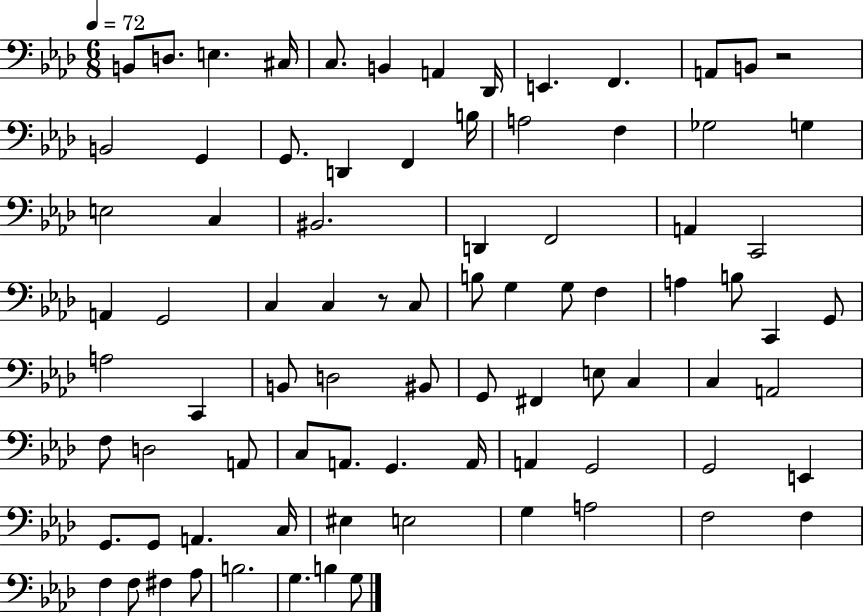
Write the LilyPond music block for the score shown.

{
  \clef bass
  \numericTimeSignature
  \time 6/8
  \key aes \major
  \tempo 4 = 72
  b,8 d8. e4. cis16 | c8. b,4 a,4 des,16 | e,4. f,4. | a,8 b,8 r2 | \break b,2 g,4 | g,8. d,4 f,4 b16 | a2 f4 | ges2 g4 | \break e2 c4 | bis,2. | d,4 f,2 | a,4 c,2 | \break a,4 g,2 | c4 c4 r8 c8 | b8 g4 g8 f4 | a4 b8 c,4 g,8 | \break a2 c,4 | b,8 d2 bis,8 | g,8 fis,4 e8 c4 | c4 a,2 | \break f8 d2 a,8 | c8 a,8. g,4. a,16 | a,4 g,2 | g,2 e,4 | \break g,8. g,8 a,4. c16 | eis4 e2 | g4 a2 | f2 f4 | \break f4 f8 fis4 aes8 | b2. | g4. b4 g8 | \bar "|."
}